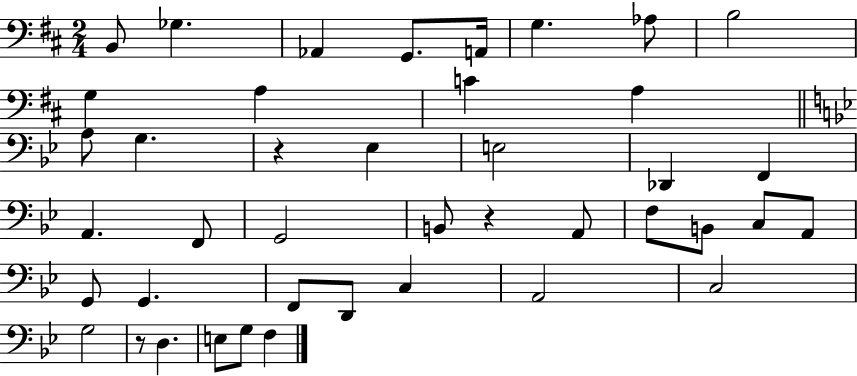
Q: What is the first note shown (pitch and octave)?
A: B2